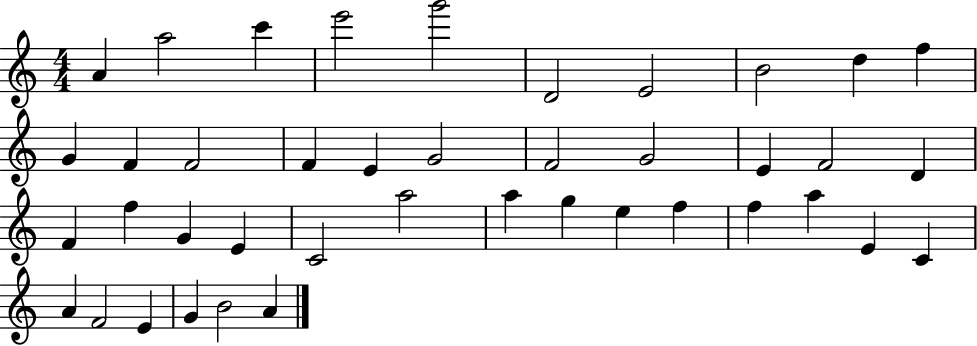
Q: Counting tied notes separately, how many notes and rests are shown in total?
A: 41